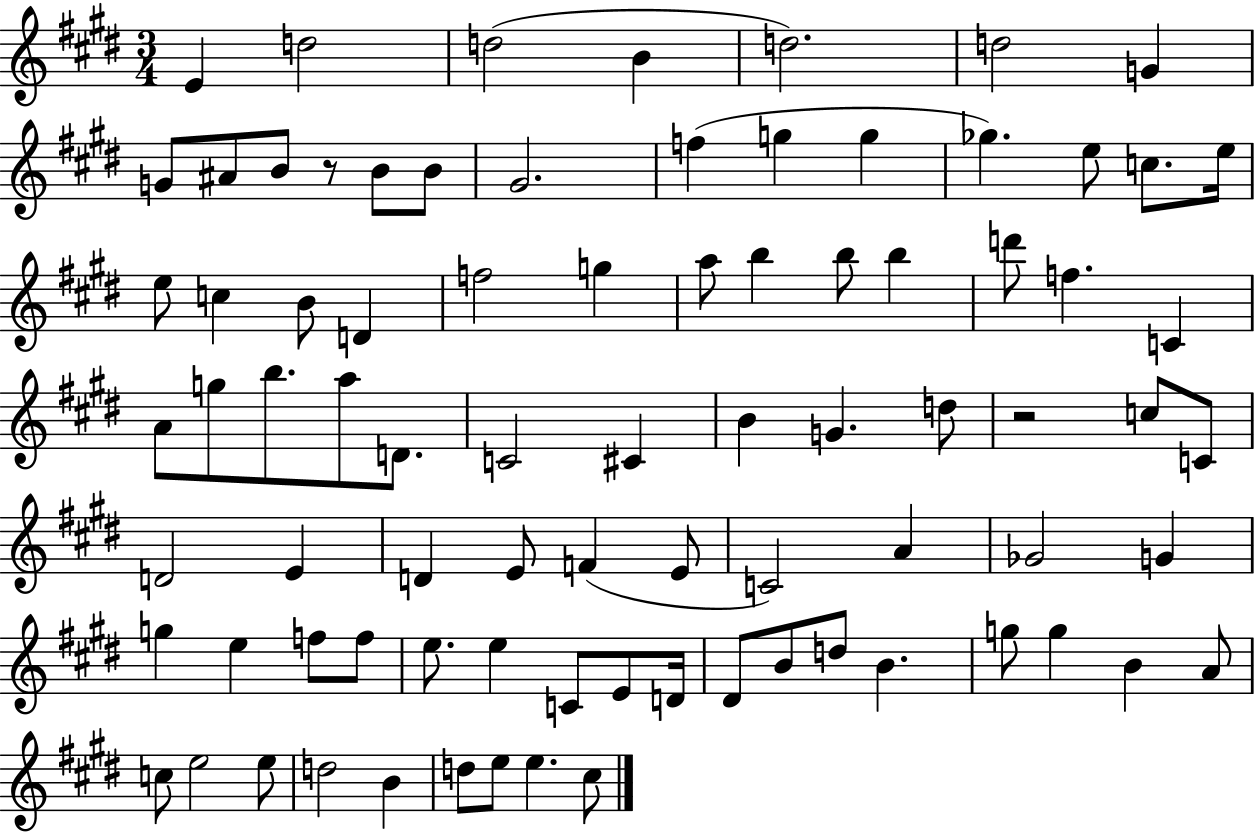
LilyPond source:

{
  \clef treble
  \numericTimeSignature
  \time 3/4
  \key e \major
  e'4 d''2 | d''2( b'4 | d''2.) | d''2 g'4 | \break g'8 ais'8 b'8 r8 b'8 b'8 | gis'2. | f''4( g''4 g''4 | ges''4.) e''8 c''8. e''16 | \break e''8 c''4 b'8 d'4 | f''2 g''4 | a''8 b''4 b''8 b''4 | d'''8 f''4. c'4 | \break a'8 g''8 b''8. a''8 d'8. | c'2 cis'4 | b'4 g'4. d''8 | r2 c''8 c'8 | \break d'2 e'4 | d'4 e'8 f'4( e'8 | c'2) a'4 | ges'2 g'4 | \break g''4 e''4 f''8 f''8 | e''8. e''4 c'8 e'8 d'16 | dis'8 b'8 d''8 b'4. | g''8 g''4 b'4 a'8 | \break c''8 e''2 e''8 | d''2 b'4 | d''8 e''8 e''4. cis''8 | \bar "|."
}